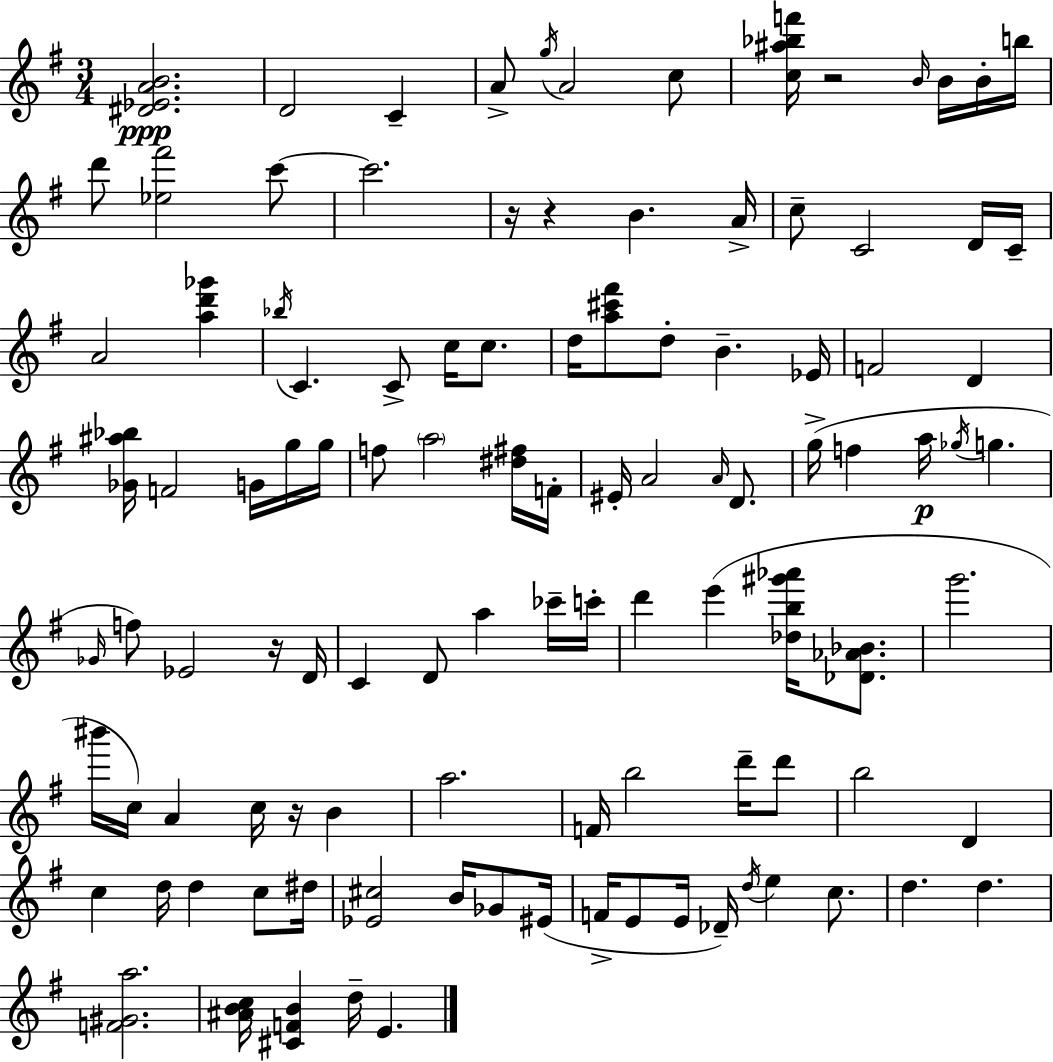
[D#4,Eb4,A4,B4]/h. D4/h C4/q A4/e {G5/s} A4/h C5/e [C5,A#5,Bb5,F6]/s R/h {B4/s} B4/s B4/s B5/s D6/e [Eb5,F#6]/h C6/e C6/h. R/s R/q B4/q. A4/s C5/e C4/h D4/s C4/s A4/h [A5,D6,Gb6]/q {Bb5/s} C4/q. C4/e C5/s C5/e. D5/s [A5,C#6,F#6]/e D5/e B4/q. Eb4/s F4/h D4/q [Gb4,A#5,Bb5]/s F4/h G4/s G5/s G5/s F5/e A5/h [D#5,F#5]/s F4/s E#4/s A4/h {A4/s} D4/e. G5/s F5/q A5/s {Gb5/s} G5/q. {Gb4/s} F5/e Eb4/h R/s D4/s C4/q D4/e A5/q Cb6/s C6/s D6/q E6/q [Db5,B5,G#6,Ab6]/s [Db4,Ab4,Bb4]/e. G6/h. B#6/s C5/s A4/q C5/s R/s B4/q A5/h. F4/s B5/h D6/s D6/e B5/h D4/q C5/q D5/s D5/q C5/e D#5/s [Eb4,C#5]/h B4/s Gb4/e E#4/s F4/s E4/e E4/s Db4/s {D5/s} E5/q C5/e. D5/q. D5/q. [F4,G#4,A5]/h. [A#4,B4,C5]/s [C#4,F4,B4]/q D5/s E4/q.